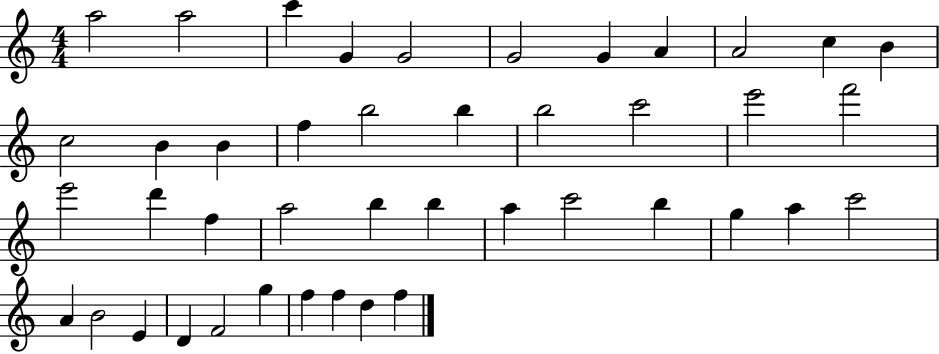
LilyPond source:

{
  \clef treble
  \numericTimeSignature
  \time 4/4
  \key c \major
  a''2 a''2 | c'''4 g'4 g'2 | g'2 g'4 a'4 | a'2 c''4 b'4 | \break c''2 b'4 b'4 | f''4 b''2 b''4 | b''2 c'''2 | e'''2 f'''2 | \break e'''2 d'''4 f''4 | a''2 b''4 b''4 | a''4 c'''2 b''4 | g''4 a''4 c'''2 | \break a'4 b'2 e'4 | d'4 f'2 g''4 | f''4 f''4 d''4 f''4 | \bar "|."
}